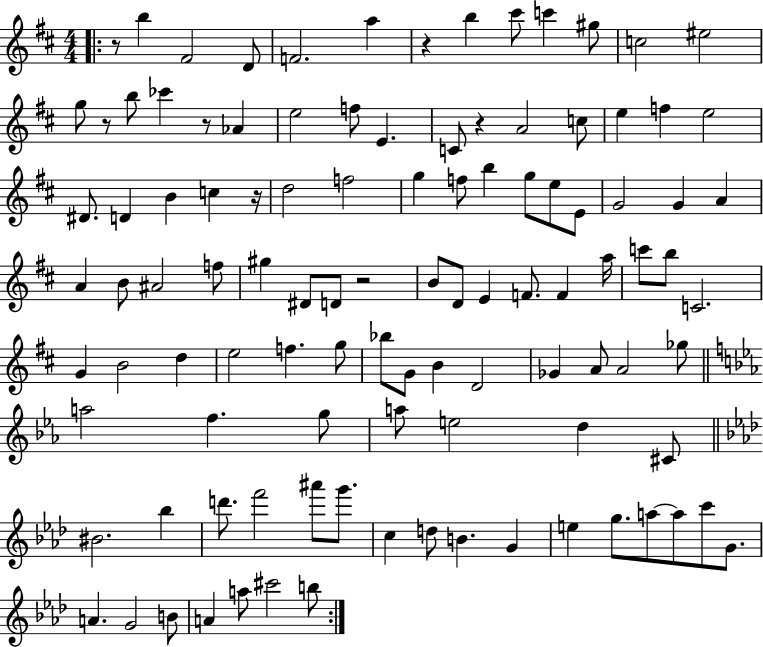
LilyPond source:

{
  \clef treble
  \numericTimeSignature
  \time 4/4
  \key d \major
  \repeat volta 2 { \bar ".|:" r8 b''4 fis'2 d'8 | f'2. a''4 | r4 b''4 cis'''8 c'''4 gis''8 | c''2 eis''2 | \break g''8 r8 b''8 ces'''4 r8 aes'4 | e''2 f''8 e'4. | c'8 r4 a'2 c''8 | e''4 f''4 e''2 | \break dis'8. d'4 b'4 c''4 r16 | d''2 f''2 | g''4 f''8 b''4 g''8 e''8 e'8 | g'2 g'4 a'4 | \break a'4 b'8 ais'2 f''8 | gis''4 dis'8 d'8 r2 | b'8 d'8 e'4 f'8. f'4 a''16 | c'''8 b''8 c'2. | \break g'4 b'2 d''4 | e''2 f''4. g''8 | bes''8 g'8 b'4 d'2 | ges'4 a'8 a'2 ges''8 | \break \bar "||" \break \key ees \major a''2 f''4. g''8 | a''8 e''2 d''4 cis'8 | \bar "||" \break \key f \minor bis'2. bes''4 | d'''8. f'''2 ais'''8 g'''8. | c''4 d''8 b'4. g'4 | e''4 g''8. a''8~ a''8 c'''8 g'8. | \break a'4. g'2 b'8 | a'4 a''8 cis'''2 b''8 | }
}